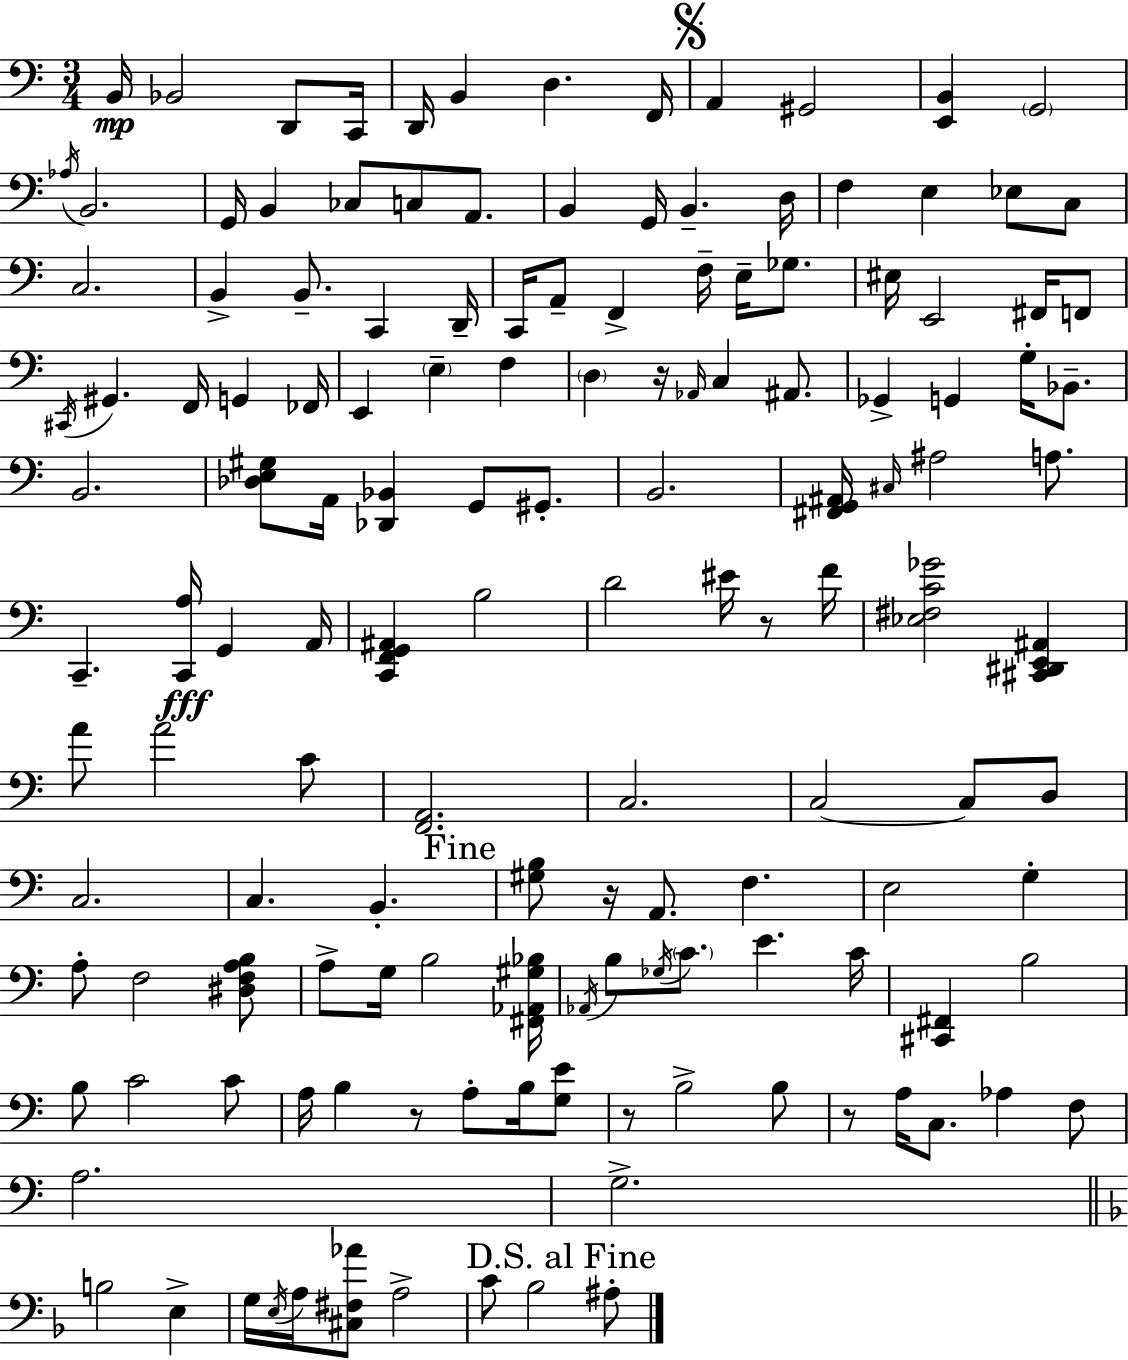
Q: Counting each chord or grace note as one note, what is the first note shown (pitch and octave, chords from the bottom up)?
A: B2